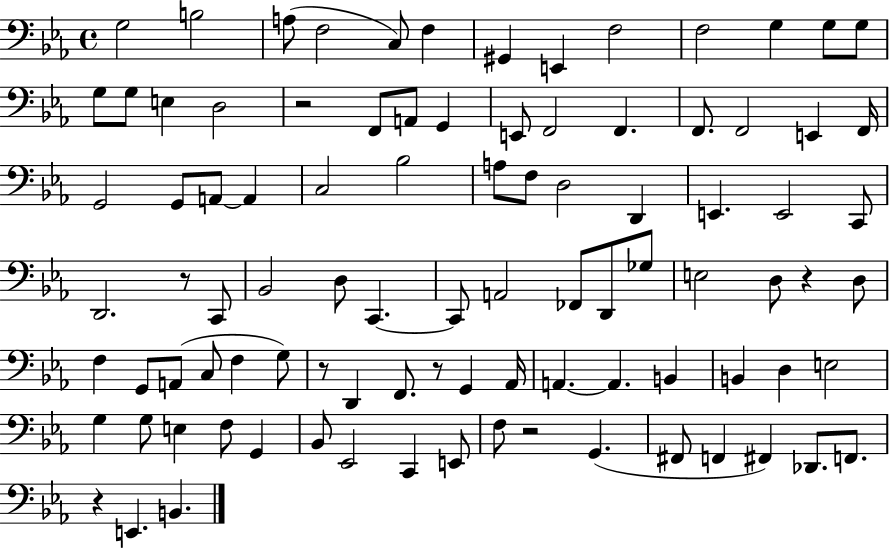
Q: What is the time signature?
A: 4/4